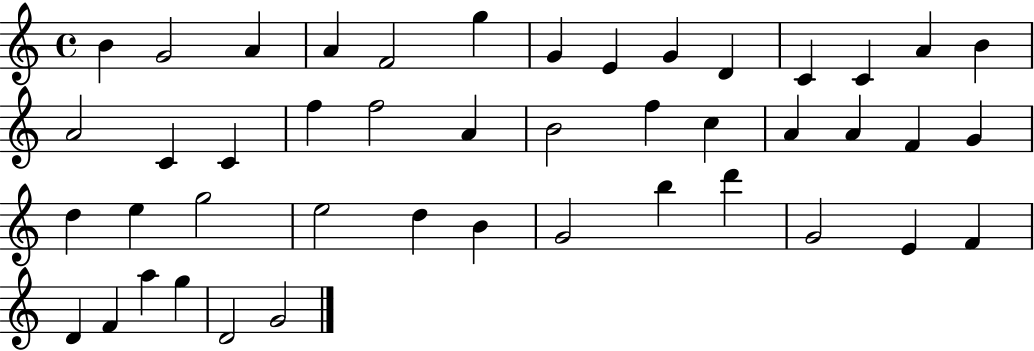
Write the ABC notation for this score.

X:1
T:
M:C
L:1/8
K:C
B2 G4 A2 | A2 F4 g2 | G2 E2 G2 D2 | C2 C2 A2 B2 |
A4 C2 C2 | f2 f4 A2 | B4 f2 c2 | A2 A2 F2 G2 |
d2 e2 g4 | e4 d2 B2 | G4 b2 d'2 | G4 E2 F2 |
D2 F2 a2 g2 | D4 G4 |]